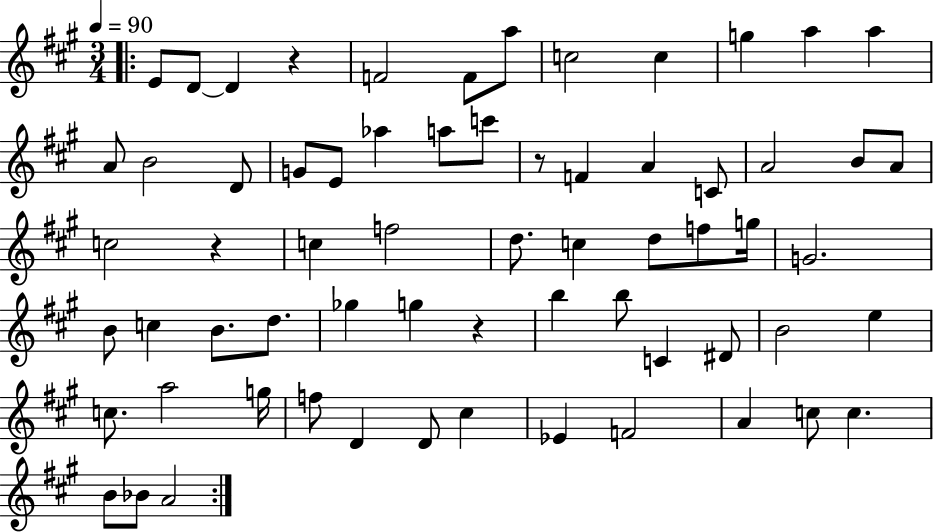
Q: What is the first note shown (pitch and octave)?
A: E4